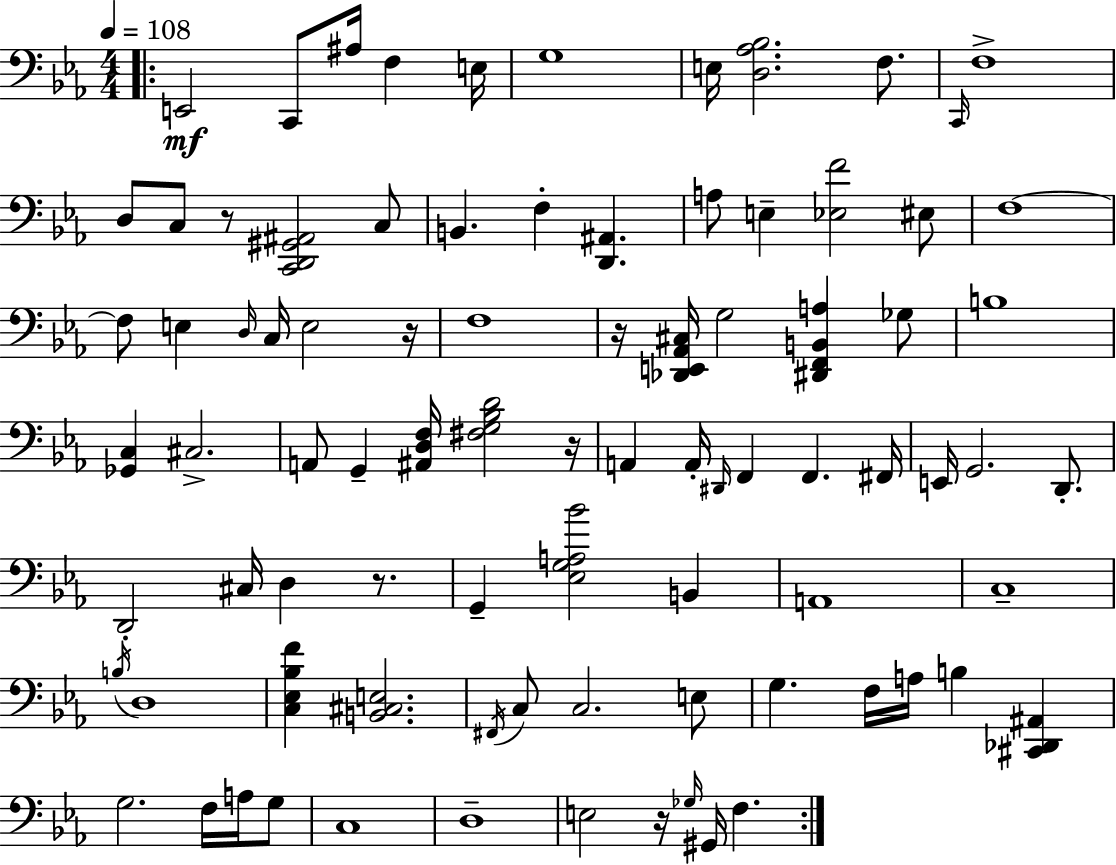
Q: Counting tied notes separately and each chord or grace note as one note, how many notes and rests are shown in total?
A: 86